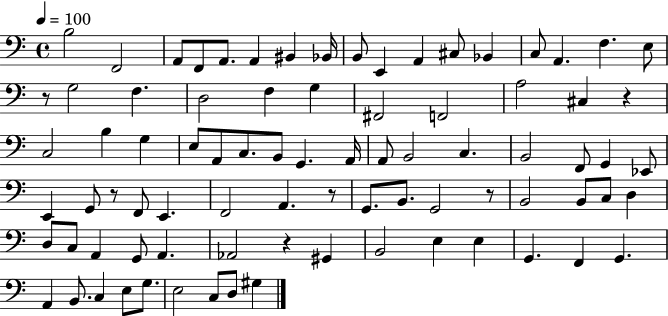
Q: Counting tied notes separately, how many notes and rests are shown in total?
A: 83